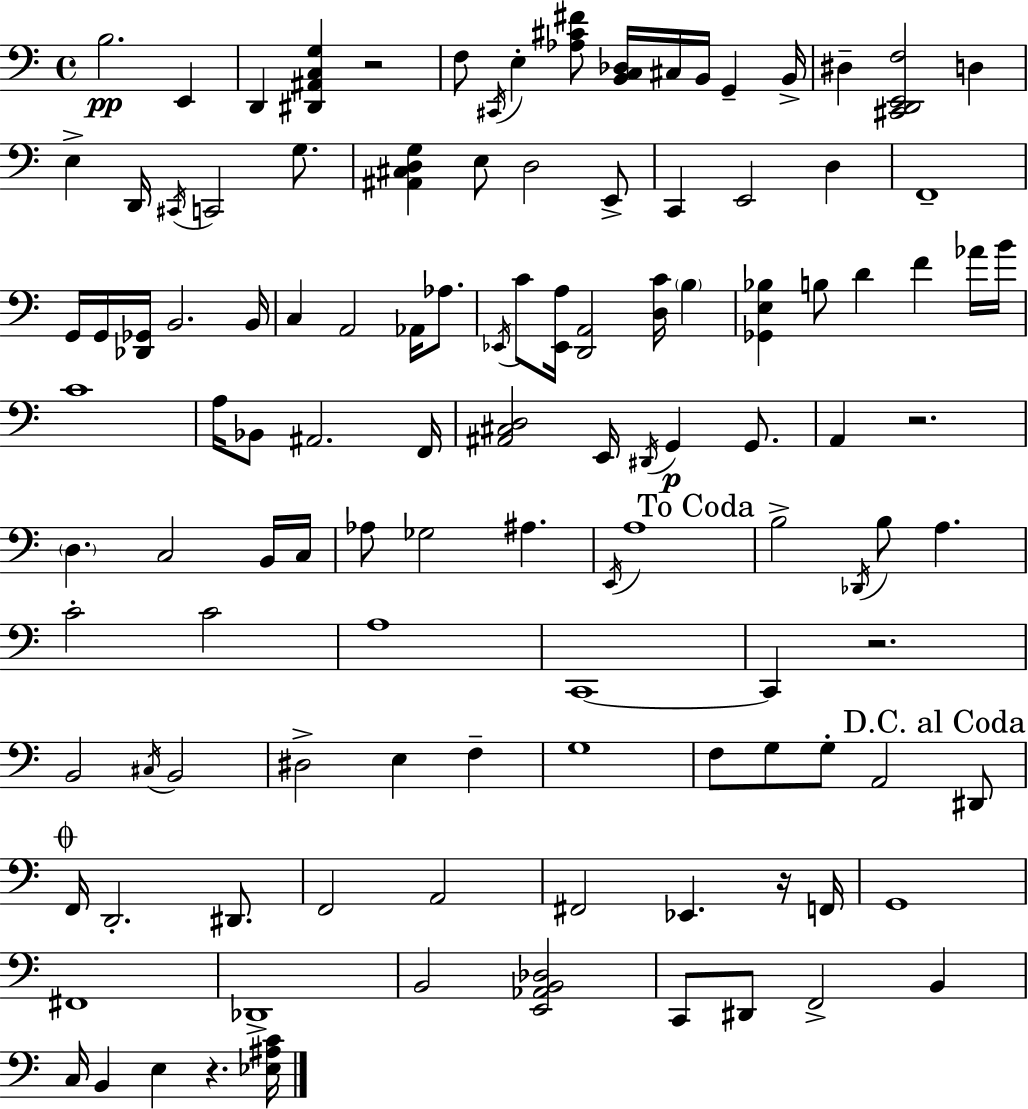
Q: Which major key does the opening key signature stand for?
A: C major